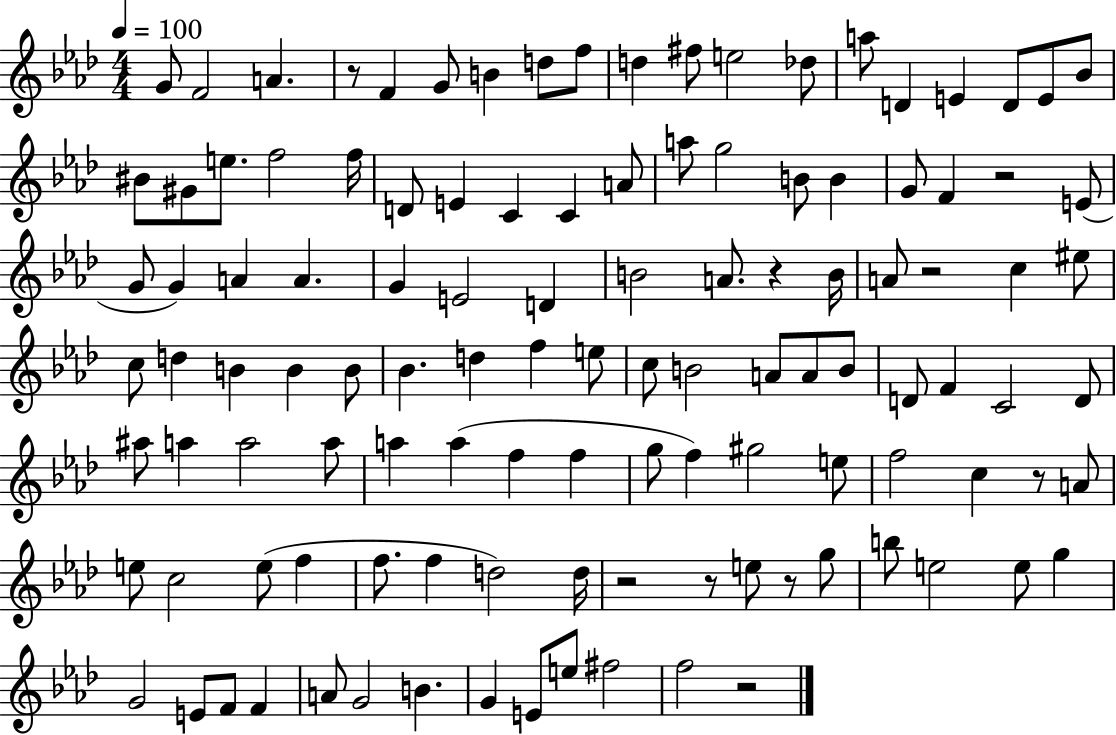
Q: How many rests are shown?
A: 9